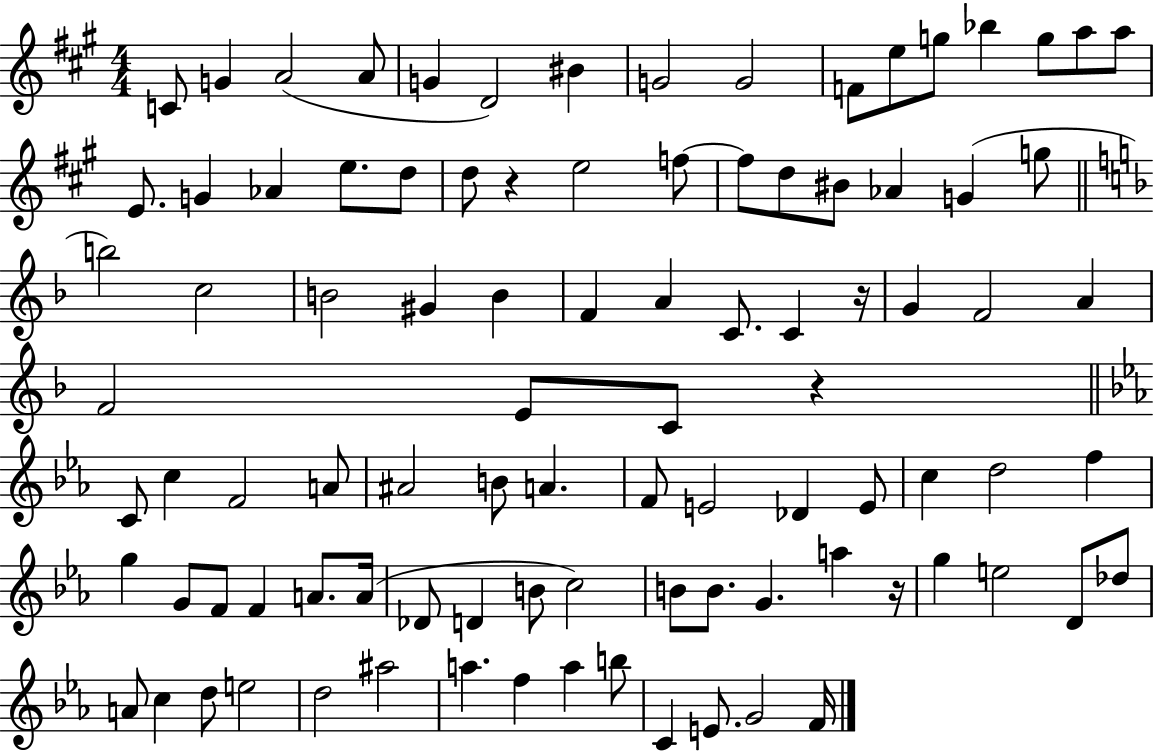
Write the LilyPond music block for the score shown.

{
  \clef treble
  \numericTimeSignature
  \time 4/4
  \key a \major
  c'8 g'4 a'2( a'8 | g'4 d'2) bis'4 | g'2 g'2 | f'8 e''8 g''8 bes''4 g''8 a''8 a''8 | \break e'8. g'4 aes'4 e''8. d''8 | d''8 r4 e''2 f''8~ | f''8 d''8 bis'8 aes'4 g'4( g''8 | \bar "||" \break \key f \major b''2) c''2 | b'2 gis'4 b'4 | f'4 a'4 c'8. c'4 r16 | g'4 f'2 a'4 | \break f'2 e'8 c'8 r4 | \bar "||" \break \key c \minor c'8 c''4 f'2 a'8 | ais'2 b'8 a'4. | f'8 e'2 des'4 e'8 | c''4 d''2 f''4 | \break g''4 g'8 f'8 f'4 a'8. a'16( | des'8 d'4 b'8 c''2) | b'8 b'8. g'4. a''4 r16 | g''4 e''2 d'8 des''8 | \break a'8 c''4 d''8 e''2 | d''2 ais''2 | a''4. f''4 a''4 b''8 | c'4 e'8. g'2 f'16 | \break \bar "|."
}